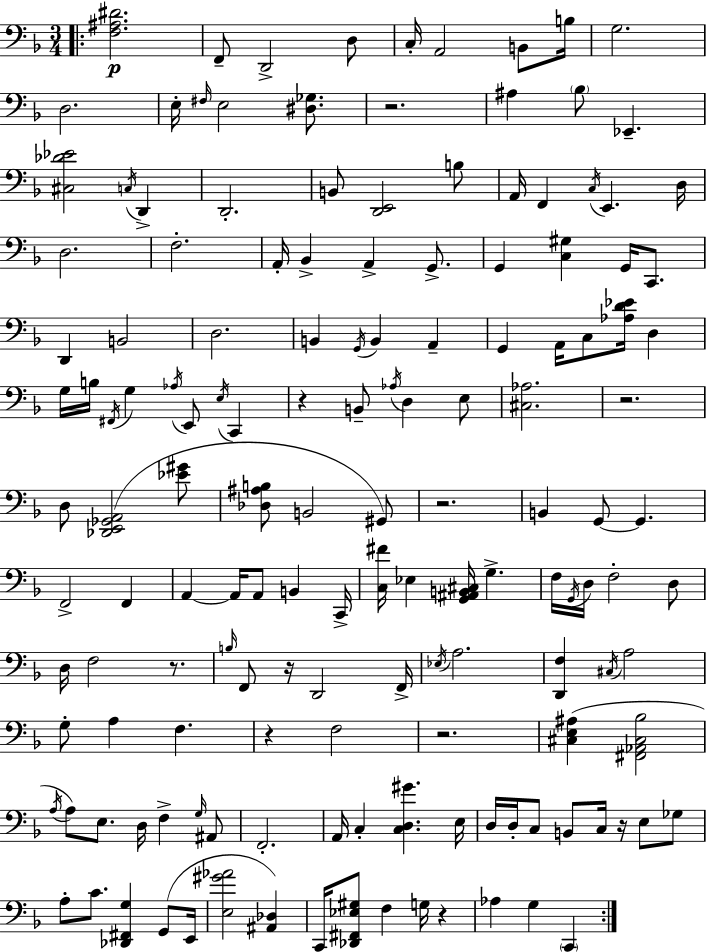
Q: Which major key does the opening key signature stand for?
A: F major